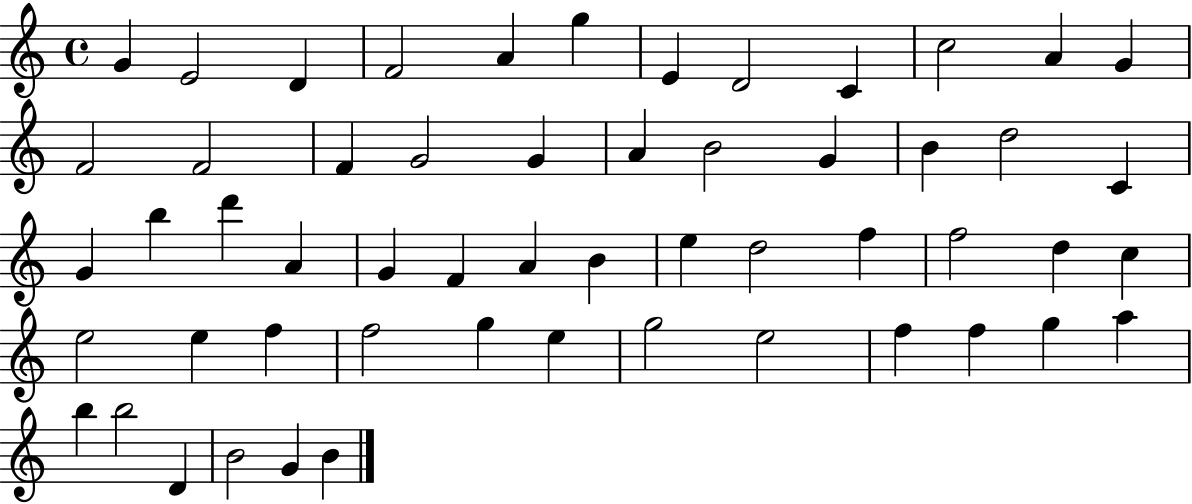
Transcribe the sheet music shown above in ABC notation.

X:1
T:
M:C
L:1/8
K:C
G2 E4 D2 | F4 A2 g2 | E2 D4 C2 | c4 A2 G2 |
F4 F4 | F2 G4 G2 | A2 B4 G2 | B2 d4 C2 |
G2 b2 d'2 A2 | G2 F2 A2 B2 | e2 d4 f2 | f4 d2 c2 |
e4 e2 f2 | f4 g2 e2 | g4 e4 | f2 f2 g2 a2 |
b2 b4 D2 | B4 G2 B2 |]